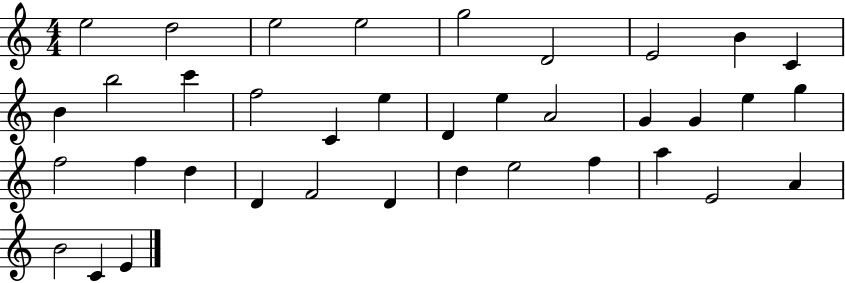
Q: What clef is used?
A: treble